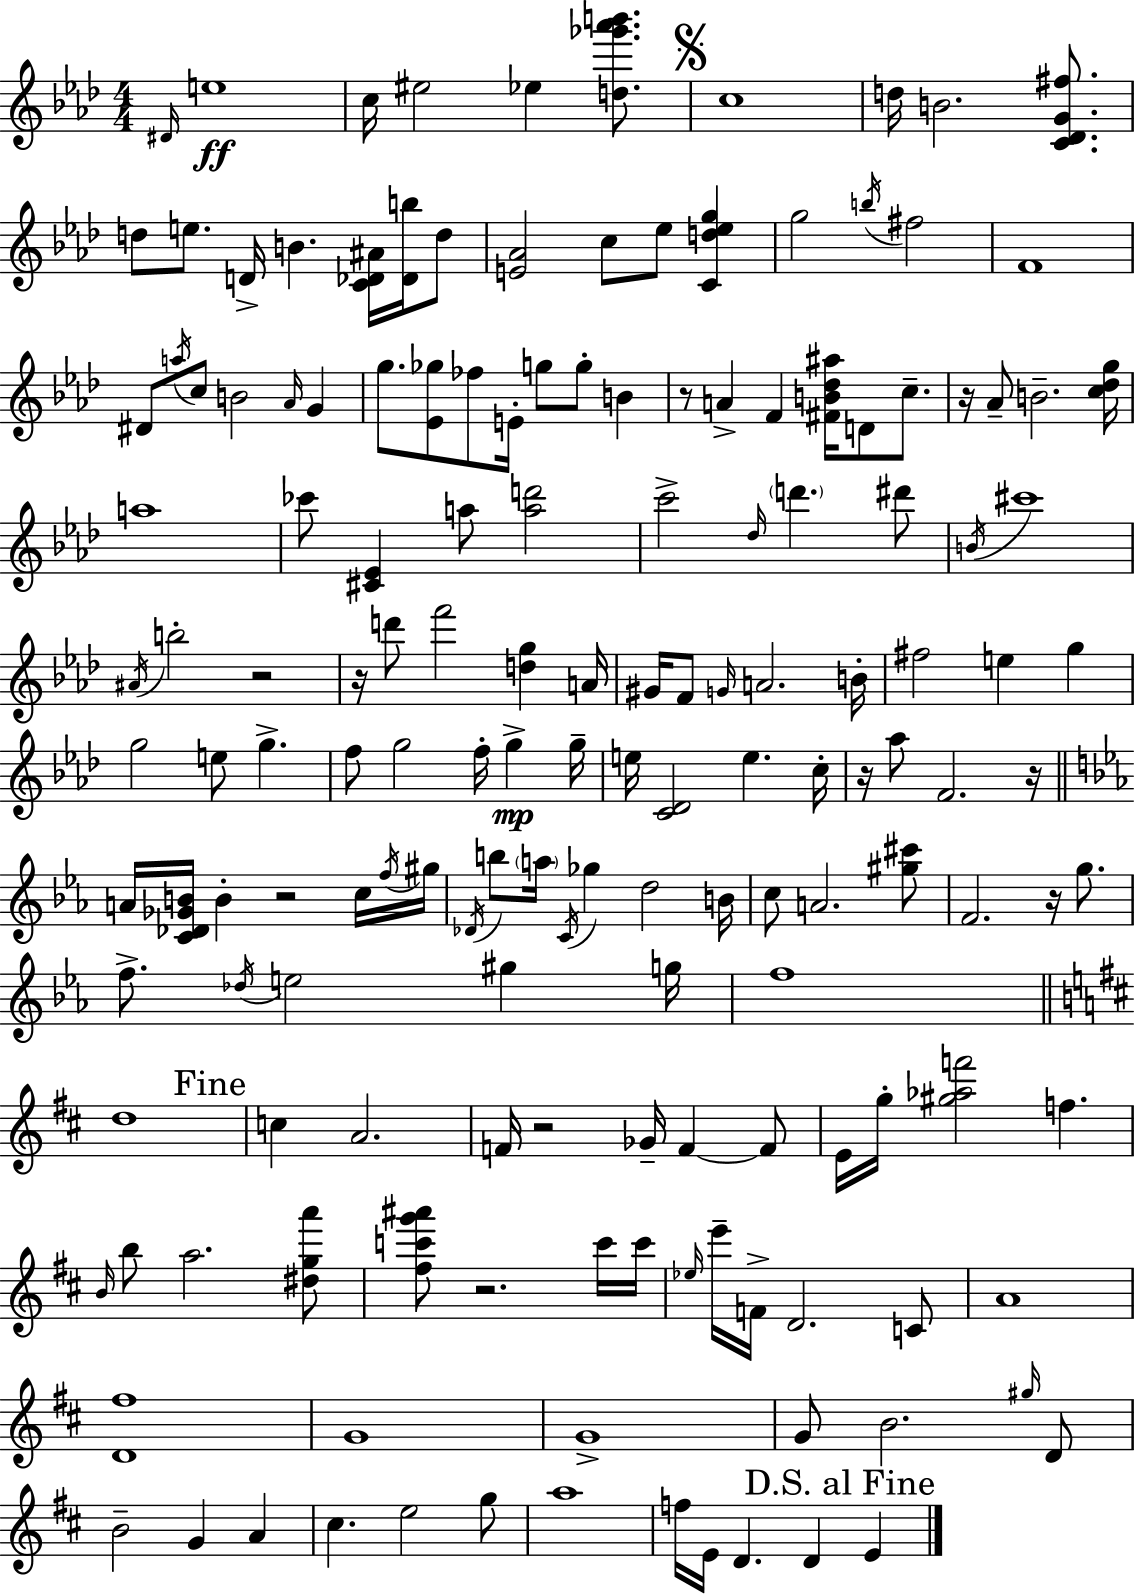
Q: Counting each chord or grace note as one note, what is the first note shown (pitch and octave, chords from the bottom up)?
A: D#4